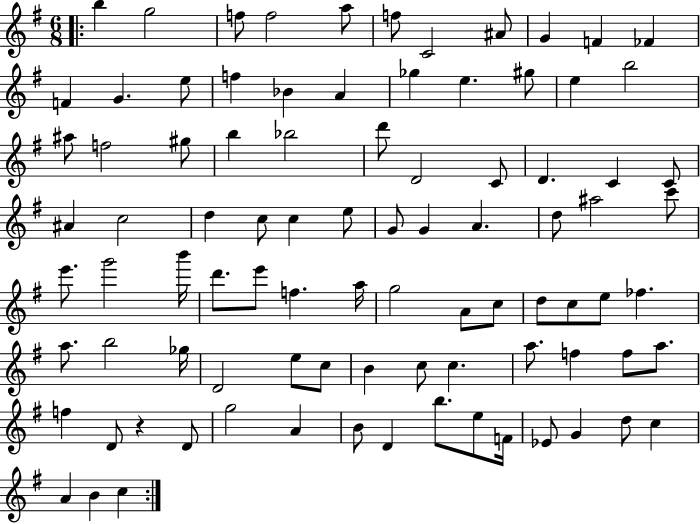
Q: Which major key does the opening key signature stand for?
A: G major